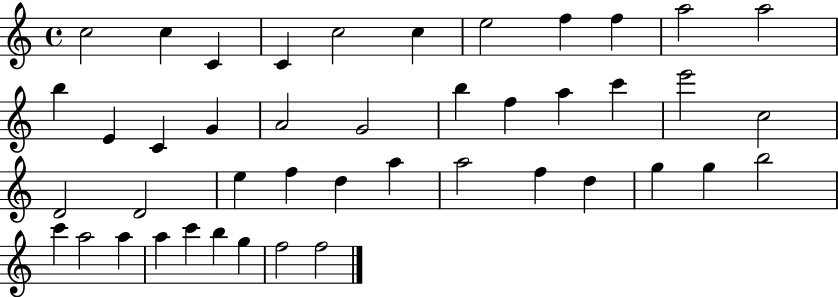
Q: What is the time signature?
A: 4/4